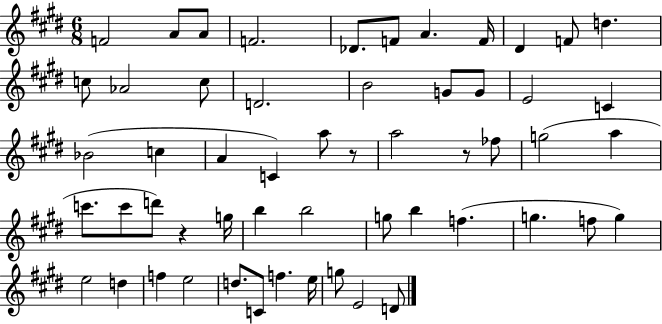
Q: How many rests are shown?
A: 3